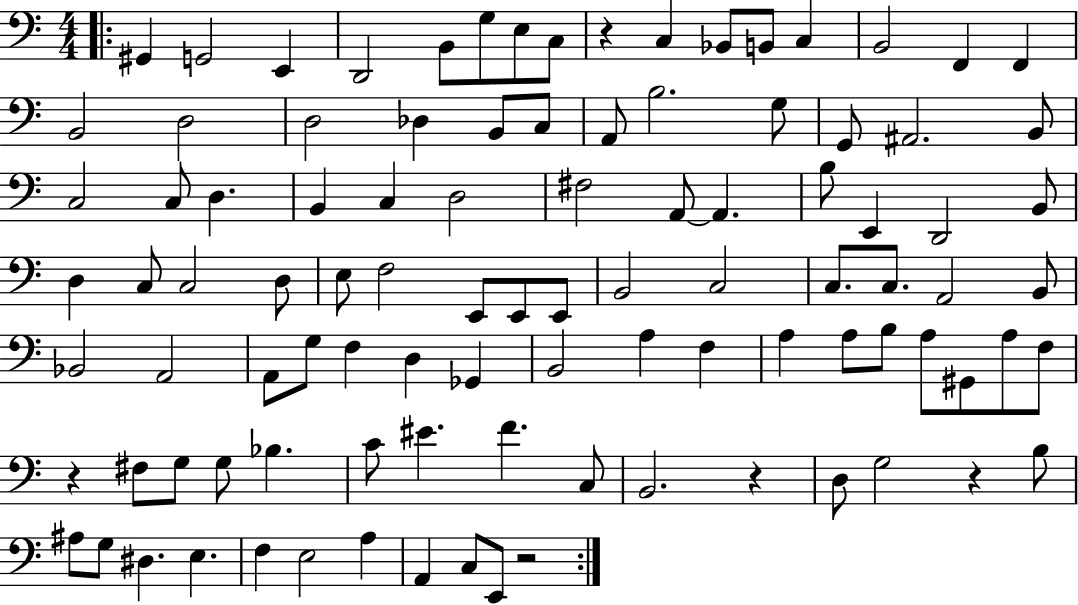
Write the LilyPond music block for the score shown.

{
  \clef bass
  \numericTimeSignature
  \time 4/4
  \key c \major
  \repeat volta 2 { \bar ".|:" gis,4 g,2 e,4 | d,2 b,8 g8 e8 c8 | r4 c4 bes,8 b,8 c4 | b,2 f,4 f,4 | \break b,2 d2 | d2 des4 b,8 c8 | a,8 b2. g8 | g,8 ais,2. b,8 | \break c2 c8 d4. | b,4 c4 d2 | fis2 a,8~ a,4. | b8 e,4 d,2 b,8 | \break d4 c8 c2 d8 | e8 f2 e,8 e,8 e,8 | b,2 c2 | c8. c8. a,2 b,8 | \break bes,2 a,2 | a,8 g8 f4 d4 ges,4 | b,2 a4 f4 | a4 a8 b8 a8 gis,8 a8 f8 | \break r4 fis8 g8 g8 bes4. | c'8 eis'4. f'4. c8 | b,2. r4 | d8 g2 r4 b8 | \break ais8 g8 dis4. e4. | f4 e2 a4 | a,4 c8 e,8 r2 | }
}